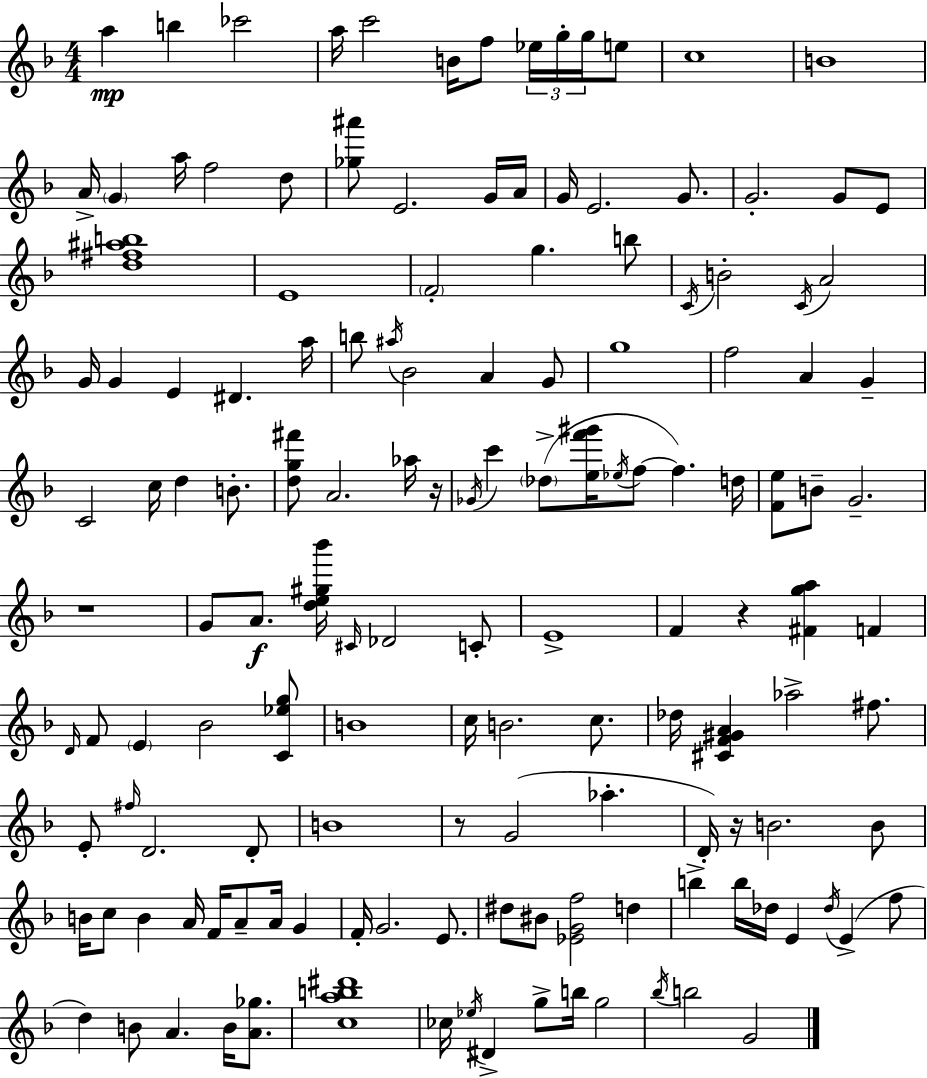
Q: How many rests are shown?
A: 5